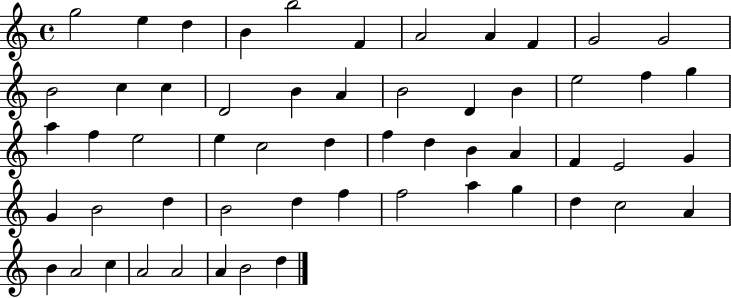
G5/h E5/q D5/q B4/q B5/h F4/q A4/h A4/q F4/q G4/h G4/h B4/h C5/q C5/q D4/h B4/q A4/q B4/h D4/q B4/q E5/h F5/q G5/q A5/q F5/q E5/h E5/q C5/h D5/q F5/q D5/q B4/q A4/q F4/q E4/h G4/q G4/q B4/h D5/q B4/h D5/q F5/q F5/h A5/q G5/q D5/q C5/h A4/q B4/q A4/h C5/q A4/h A4/h A4/q B4/h D5/q